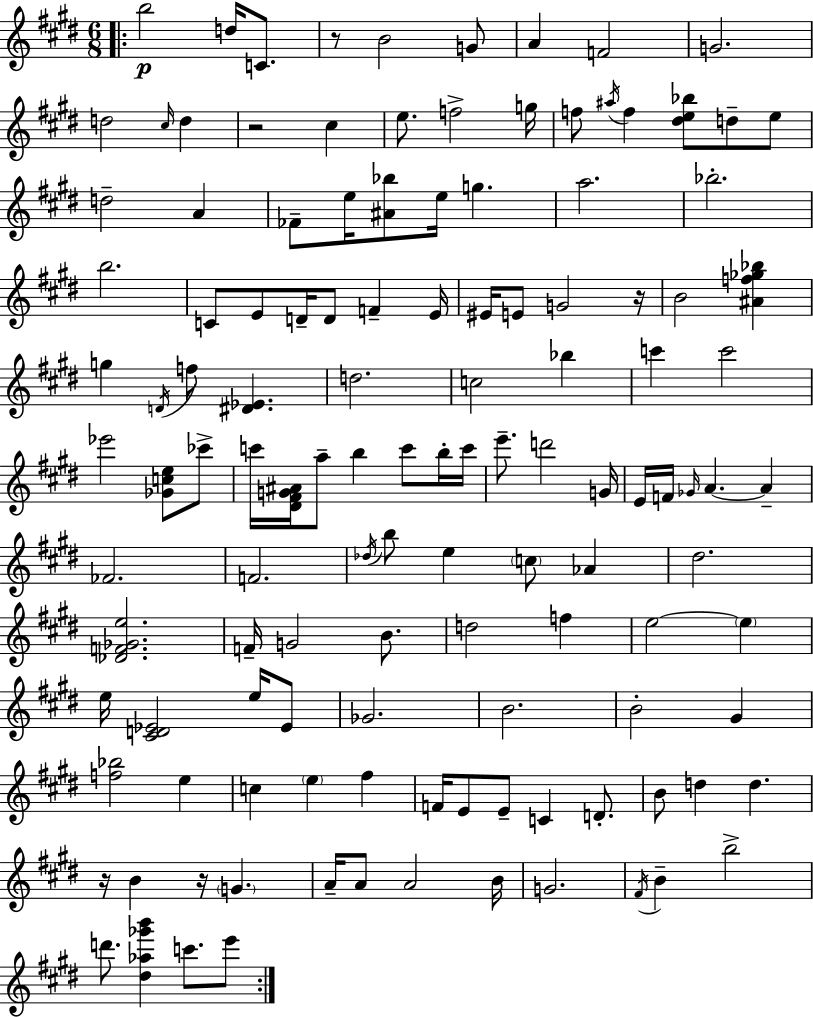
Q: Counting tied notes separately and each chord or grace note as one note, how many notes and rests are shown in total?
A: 125